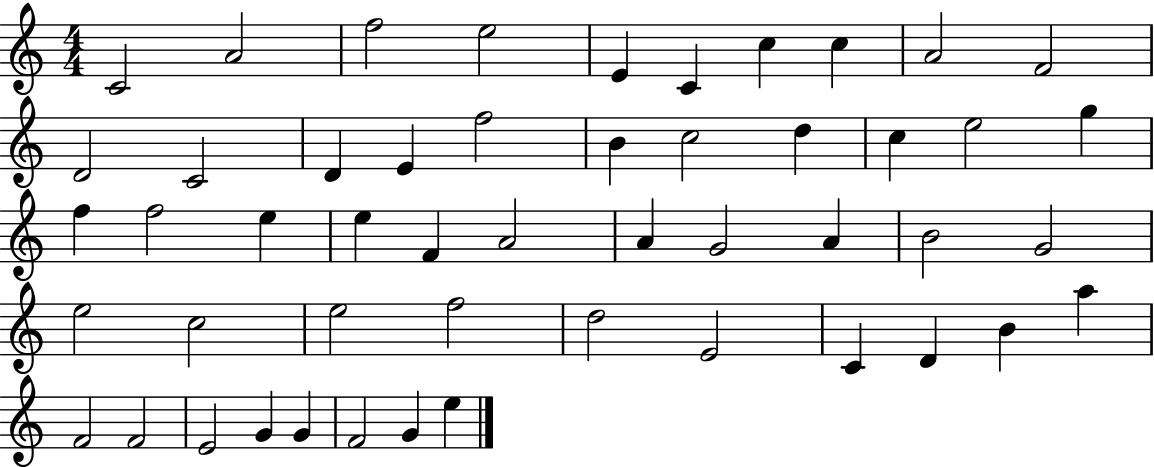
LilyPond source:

{
  \clef treble
  \numericTimeSignature
  \time 4/4
  \key c \major
  c'2 a'2 | f''2 e''2 | e'4 c'4 c''4 c''4 | a'2 f'2 | \break d'2 c'2 | d'4 e'4 f''2 | b'4 c''2 d''4 | c''4 e''2 g''4 | \break f''4 f''2 e''4 | e''4 f'4 a'2 | a'4 g'2 a'4 | b'2 g'2 | \break e''2 c''2 | e''2 f''2 | d''2 e'2 | c'4 d'4 b'4 a''4 | \break f'2 f'2 | e'2 g'4 g'4 | f'2 g'4 e''4 | \bar "|."
}